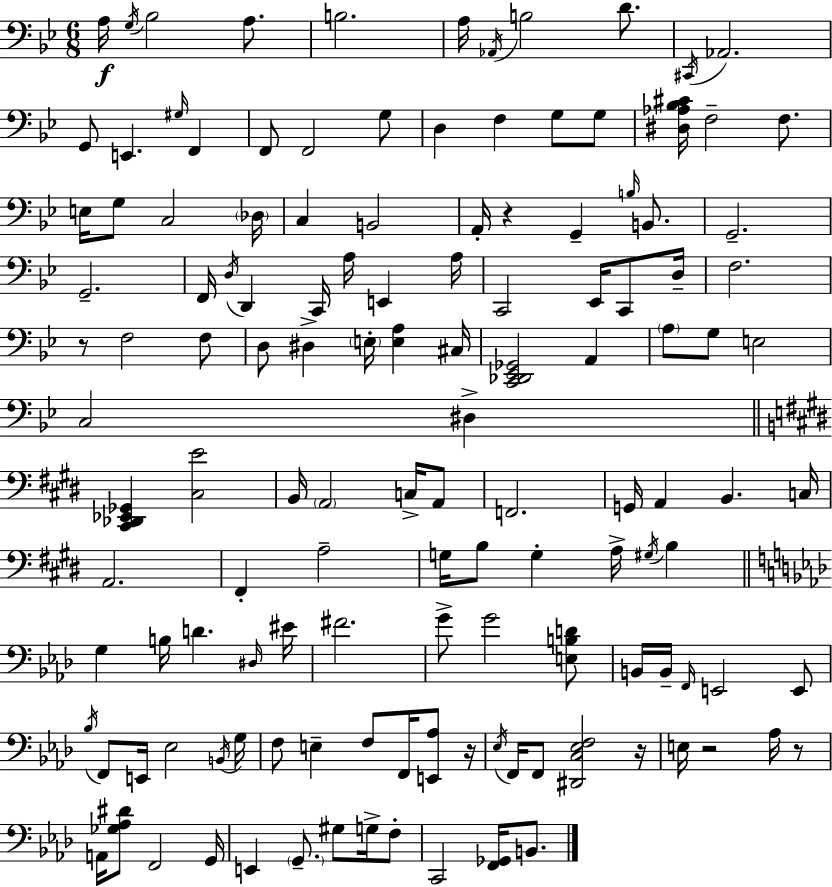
X:1
T:
M:6/8
L:1/8
K:Gm clef=bass
!f!A,/2 {/G,/2} B,4 A,3/2 | =B,6 | A,/2 {/_A,,/2} =B,4 D3/2 | {/^C,,/2} _A,,6 |
G,, =E,,3 {^G,/2} F,,2 | F,, F,,4 G, | D,2 F,2 G, G, | [^D,_A,B,^C]/2 !tenuto!F,4 F,3/2 |
=E,/2 G, C,4 _D,/2 | C,2 =B,,4 | .A,,/2 z2 !tenuto!G,,2 {=B,/2} =B,,3/2 | !tenuto!G,,6 |
!tenuto!G,,6 | F,,/2 {/D,/2} D,,2 C,,/2 A,/2 =E,,2 A,/2 | C,,4 E,,/2 C,, !tenuto!D,/2 | F,6 |
z F,4 F, | D, !accent!^D,2 .=E,/2 [=E,A,]2 ^C,/2 | [C,,_D,,E,,_G,,]4 A,,2 | A, G, =E,4 |
C,4 !accent!^D,2 ||
K:E clef=bass
[C,,_D,,_E,,_G,,]2 [C,=E]4 | B,,/2 A,,4 !accent!=C,/2 A,, | =F,,6 | =G,,/2 A,,2 B,,3 =C,/2 |
A,,6 | .F,,2 !tenuto!A,4 | =G,/2 B, .=G,2 !accent!A,/2 {/^G,/2} B,2 ||
K:Ab clef=bass
G,2 =B,/2 =D3 {^D,/2} ^E/2 | ^F6 | !accent!G G4 [=E,=B,=D] | =B,,/2 !tenuto!=B,,/2 {F,,/2} =E,,4 =E,, |
{/B,/2} F,, =E,,/2 _E,4 {/=B,,/2} G,/2 | F, !tenuto!=E,2 F, F,,/2 [=E,,A,] z/2 | {/E,/2} F,,/2 F,, [^D,,C,E,F,]4 z/2 | =E,/2 z4 A,/2 z |
=A,,/2 [_G,_A,^D] F,,4 =G,,/2 | =E,,2 !tenuto!G,,3/2 ^G, !accent!=G,/2 .F, | C,,4 [F,,_G,,]/2 =B,,3/2 |]